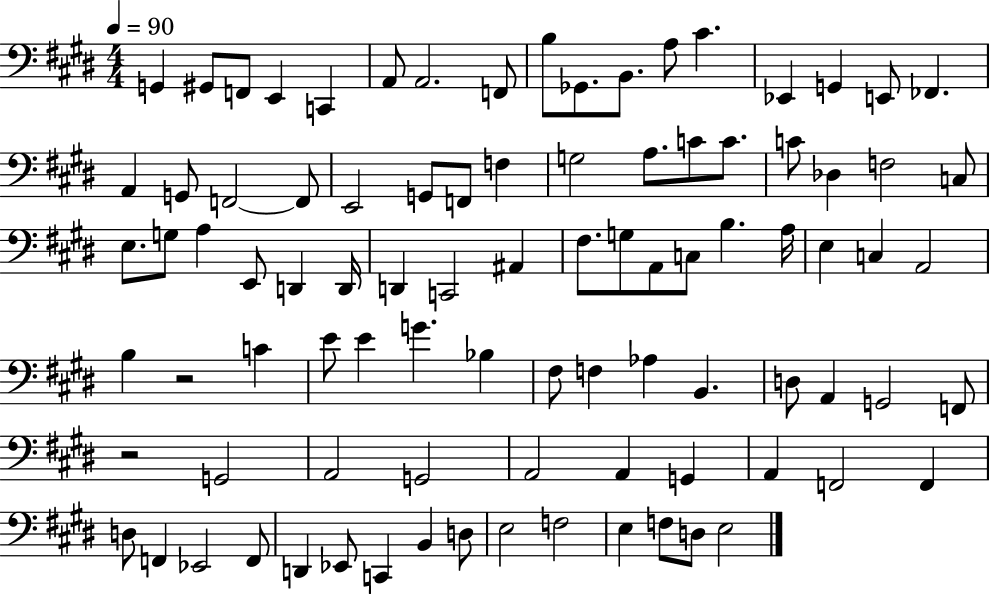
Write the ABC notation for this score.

X:1
T:
M:4/4
L:1/8
Q:1/4=90
K:E clef=bass
=G,,2 ^G,, =F,, E,,2 =C,,2 | A,, A,,6 =F,, | B, _G,,3/2 B,,3/2 A, C3 | _E,,2 =G,,2 =E,, _F,,3 |
A,,2 =G,, =F,,4- =F,, | E,,4 =G,, =F,, =F,2 | =G,4 A,3/2 =C =C3/2 | =C _D,2 =F,4 =C, |
E,3/2 =G, A,2 E,, =D,,2 =D,,/2 | =D,,2 =C,,4 ^A,,2 | F,3/2 =G, A,, =C, B,3 A,/2 | E,2 =C,2 A,,4 |
B,2 z4 =C2 | E E2 =G3 _B,2 | F, =F,2 _A,2 B,,3 | =D, A,,2 =G,,4 =F,, |
z4 =G,,4 | A,,4 =G,,4 | A,,4 A,,2 =G,,2 | A,,2 =F,,4 =F,,2 |
=D, =F,,2 _E,,4 =F,, | =D,,2 _E,, =C,,2 B,,2 =D, | E,4 =F,4 | E,2 =F, =D, E,4 |]